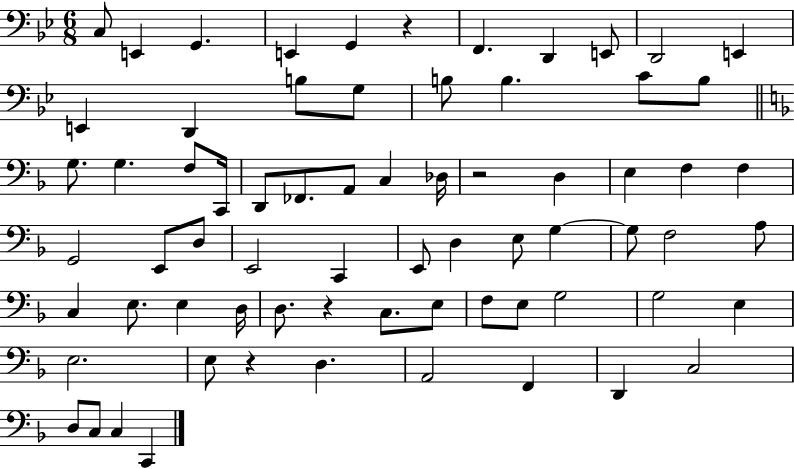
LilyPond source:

{
  \clef bass
  \numericTimeSignature
  \time 6/8
  \key bes \major
  c8 e,4 g,4. | e,4 g,4 r4 | f,4. d,4 e,8 | d,2 e,4 | \break e,4 d,4 b8 g8 | b8 b4. c'8 b8 | \bar "||" \break \key d \minor g8. g4. f8 c,16 | d,8 fes,8. a,8 c4 des16 | r2 d4 | e4 f4 f4 | \break g,2 e,8 d8 | e,2 c,4 | e,8 d4 e8 g4~ | g8 f2 a8 | \break c4 e8. e4 d16 | d8. r4 c8. e8 | f8 e8 g2 | g2 e4 | \break e2. | e8 r4 d4. | a,2 f,4 | d,4 c2 | \break d8 c8 c4 c,4 | \bar "|."
}